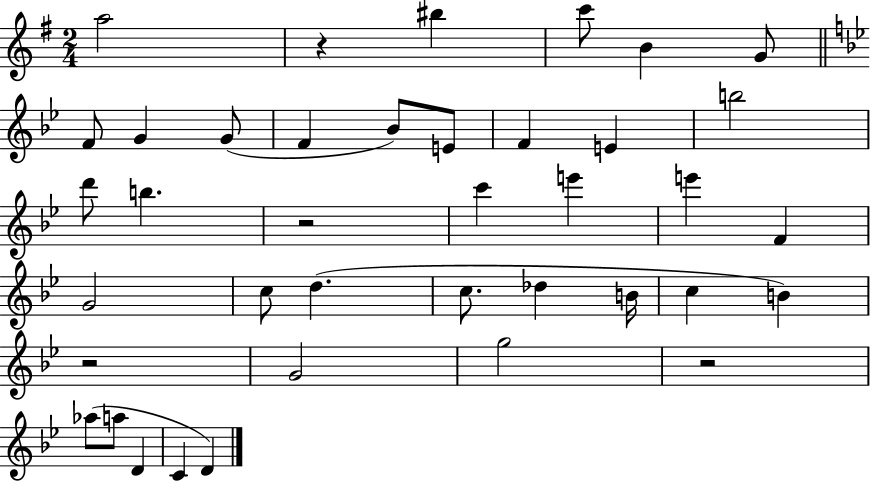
A5/h R/q B#5/q C6/e B4/q G4/e F4/e G4/q G4/e F4/q Bb4/e E4/e F4/q E4/q B5/h D6/e B5/q. R/h C6/q E6/q E6/q F4/q G4/h C5/e D5/q. C5/e. Db5/q B4/s C5/q B4/q R/h G4/h G5/h R/h Ab5/e A5/e D4/q C4/q D4/q